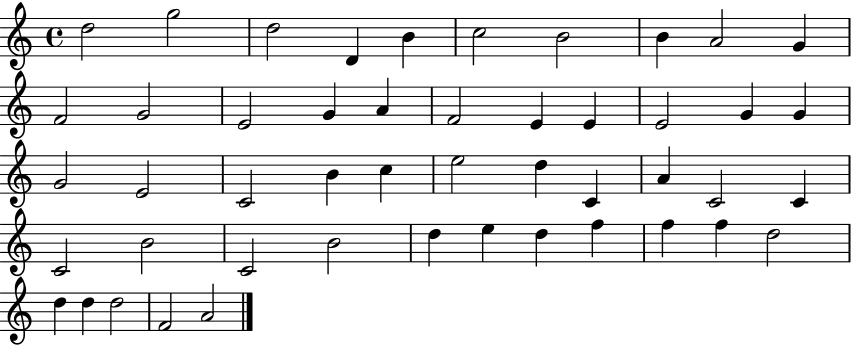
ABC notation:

X:1
T:
M:C
L:1/8
K:C
d4 g4 | d4 D2 B2 | c4 B4 | B2 A4 G2 |
F4 G4 | E4 G2 A2 | F4 E2 E2 | E4 G2 G2 |
G4 E4 | C4 B2 c2 | e4 d2 C2 | A2 C4 C2 |
C4 B4 | C4 B4 | d2 e2 d2 f2 | f2 f2 d4 |
d2 d2 d4 | F4 A4 |]